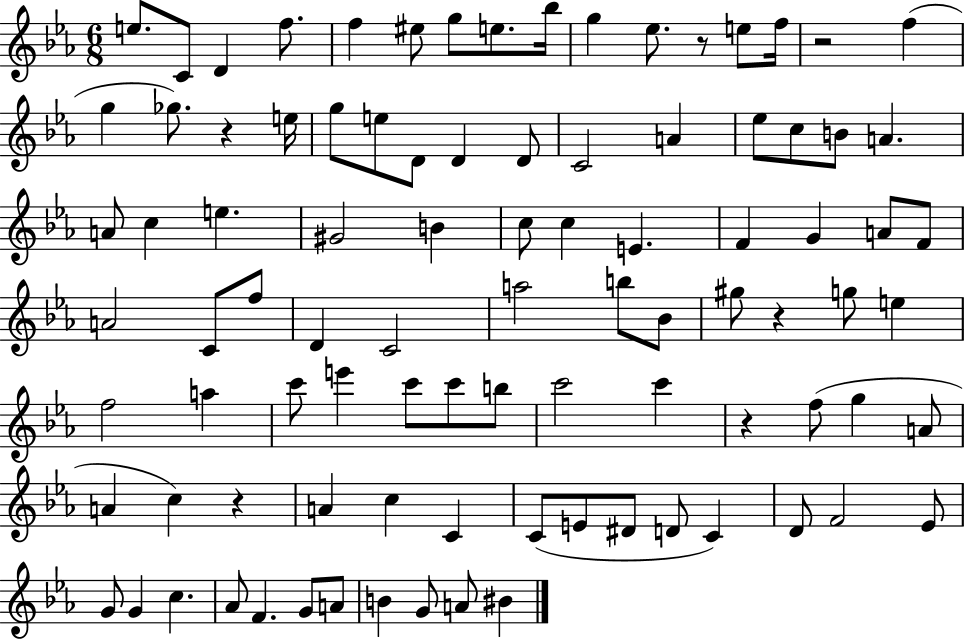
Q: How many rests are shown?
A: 6